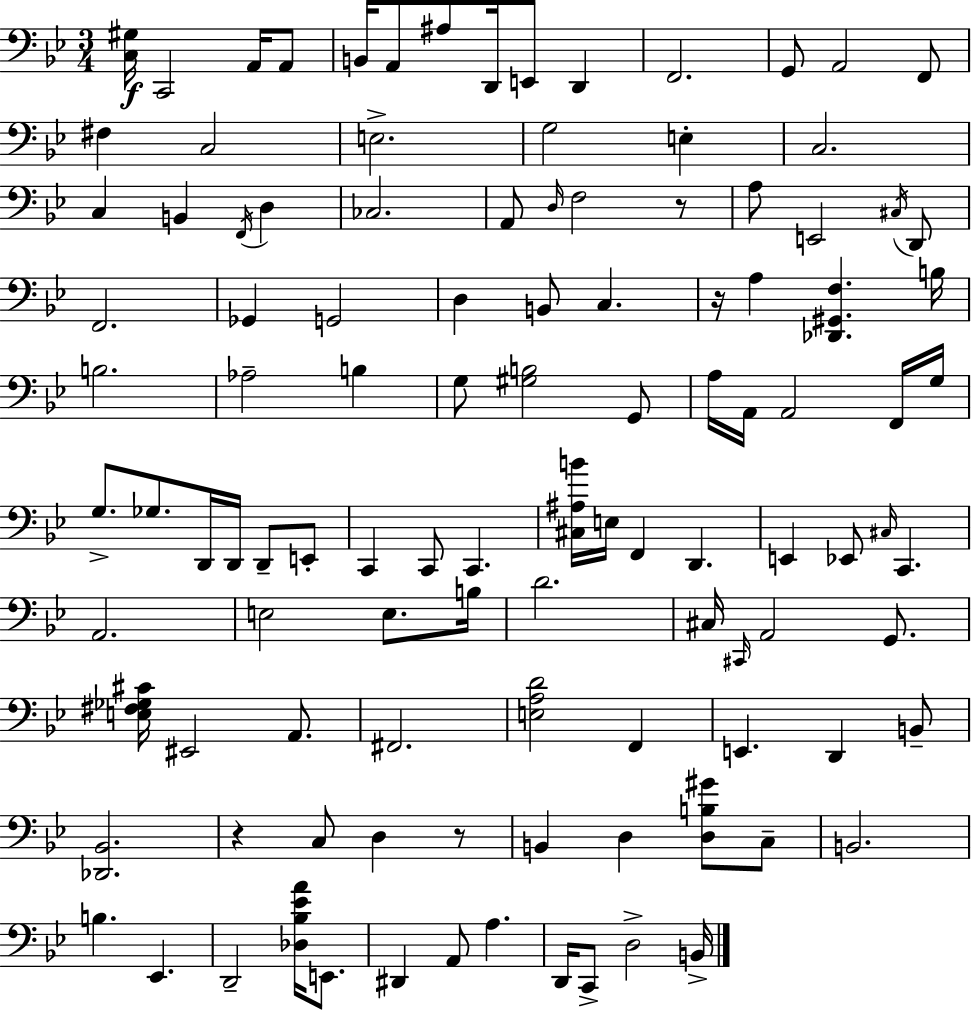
{
  \clef bass
  \numericTimeSignature
  \time 3/4
  \key bes \major
  <c gis>16\f c,2 a,16 a,8 | b,16 a,8 ais8 d,16 e,8 d,4 | f,2. | g,8 a,2 f,8 | \break fis4 c2 | e2.-> | g2 e4-. | c2. | \break c4 b,4 \acciaccatura { f,16 } d4 | ces2. | a,8 \grace { d16 } f2 r8 | a8 e,2 \acciaccatura { cis16 } d,8 | \break f,2. | ges,4 g,2 | d4 b,8 c4. | r16 a4 <des, gis, f>4. b16 | \break b2. | aes2-- b4 | g8 <gis b>2 g,8 | a16 a,16 a,2 f,16 g16 | \break g8.-> ges8. d,16 d,16 d,8-- e,8-. | c,4 c,8 c,4. | <cis ais b'>16 e16 f,4 d,4. | e,4 ees,8 \grace { cis16 } c,4. | \break a,2. | e2 e8. b16 | d'2. | cis16 \grace { cis,16 } a,2 g,8. | \break <e fis ges cis'>16 eis,2 a,8. | fis,2. | <e a d'>2 f,4 | e,4. d,4 b,8-- | \break <des, bes,>2. | r4 c8 d4 r8 | b,4 d4 <d b gis'>8 c8-- | b,2. | \break b4. ees,4. | d,2-- <des bes ees' a'>16 e,8. | dis,4 a,8 a4. | d,16 c,8-> d2-> b,16-> | \break \bar "|."
}